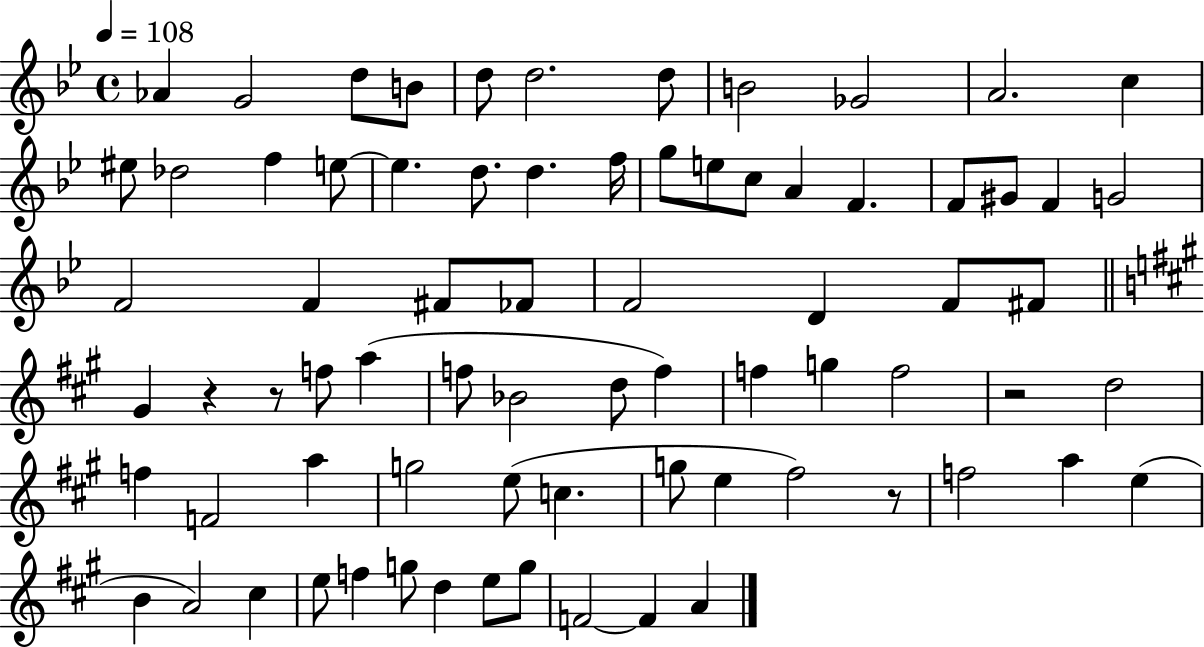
Ab4/q G4/h D5/e B4/e D5/e D5/h. D5/e B4/h Gb4/h A4/h. C5/q E#5/e Db5/h F5/q E5/e E5/q. D5/e. D5/q. F5/s G5/e E5/e C5/e A4/q F4/q. F4/e G#4/e F4/q G4/h F4/h F4/q F#4/e Fb4/e F4/h D4/q F4/e F#4/e G#4/q R/q R/e F5/e A5/q F5/e Bb4/h D5/e F5/q F5/q G5/q F5/h R/h D5/h F5/q F4/h A5/q G5/h E5/e C5/q. G5/e E5/q F#5/h R/e F5/h A5/q E5/q B4/q A4/h C#5/q E5/e F5/q G5/e D5/q E5/e G5/e F4/h F4/q A4/q